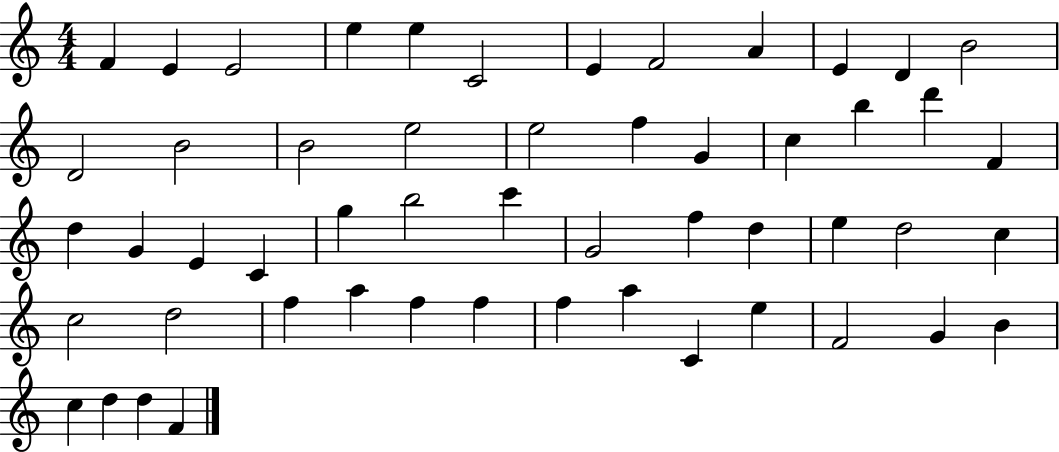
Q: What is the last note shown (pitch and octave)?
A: F4